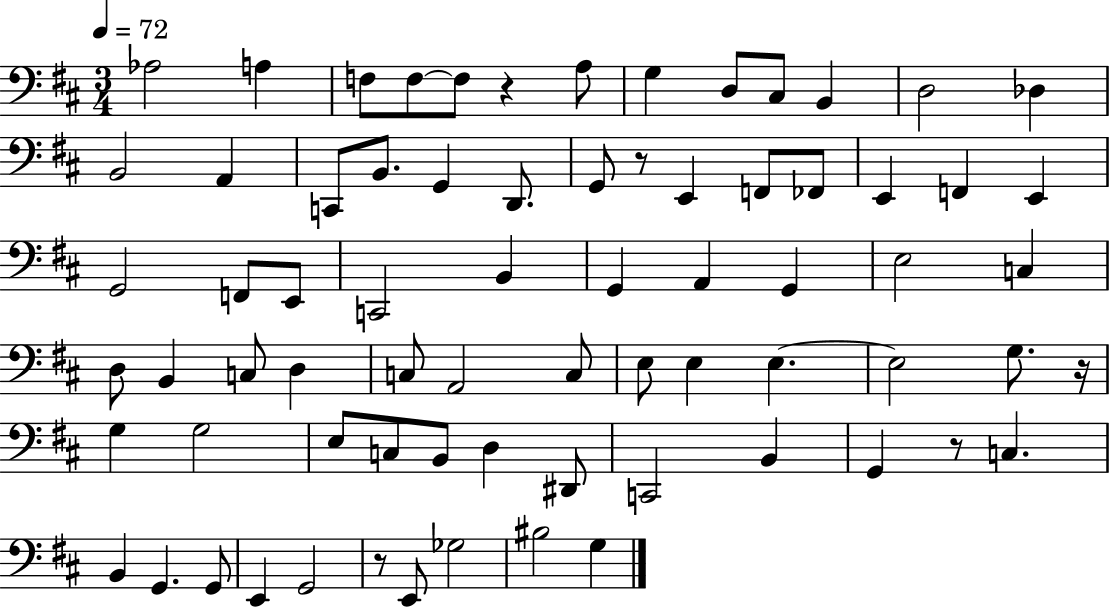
{
  \clef bass
  \numericTimeSignature
  \time 3/4
  \key d \major
  \tempo 4 = 72
  aes2 a4 | f8 f8~ f8 r4 a8 | g4 d8 cis8 b,4 | d2 des4 | \break b,2 a,4 | c,8 b,8. g,4 d,8. | g,8 r8 e,4 f,8 fes,8 | e,4 f,4 e,4 | \break g,2 f,8 e,8 | c,2 b,4 | g,4 a,4 g,4 | e2 c4 | \break d8 b,4 c8 d4 | c8 a,2 c8 | e8 e4 e4.~ | e2 g8. r16 | \break g4 g2 | e8 c8 b,8 d4 dis,8 | c,2 b,4 | g,4 r8 c4. | \break b,4 g,4. g,8 | e,4 g,2 | r8 e,8 ges2 | bis2 g4 | \break \bar "|."
}